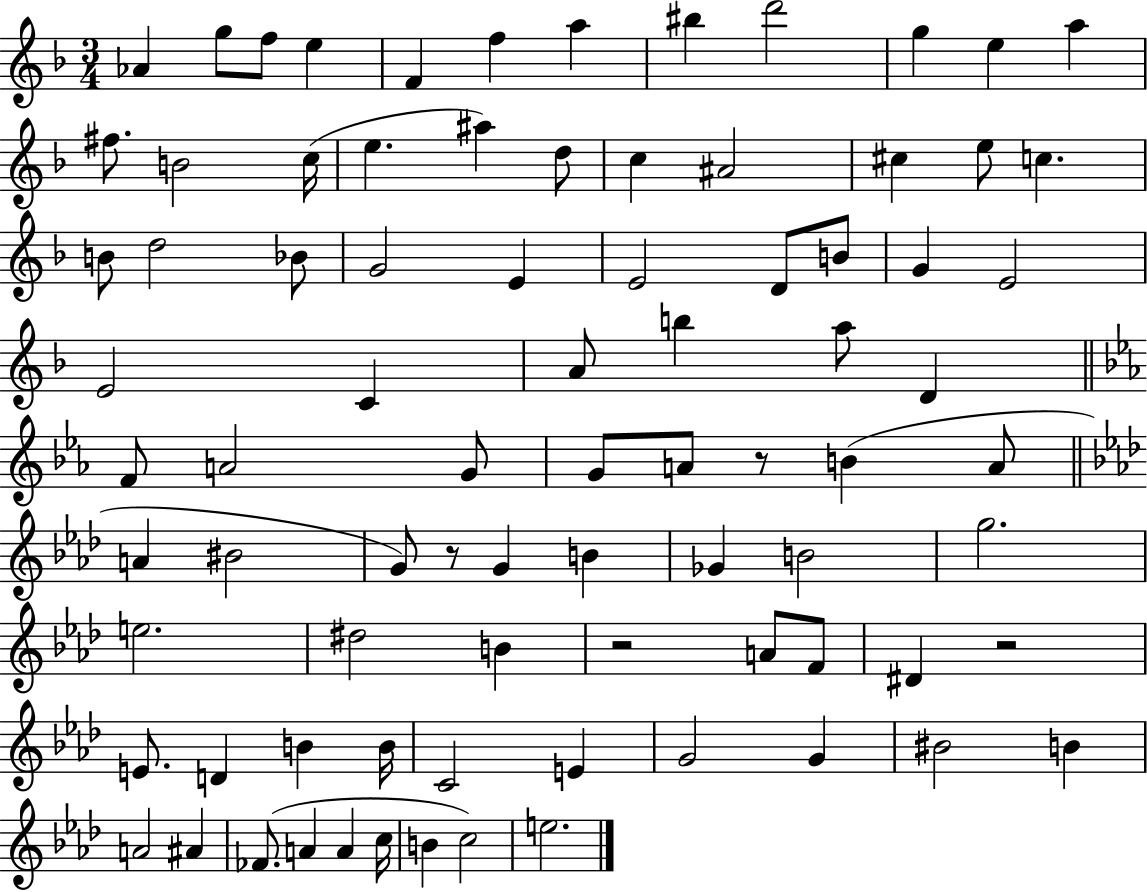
{
  \clef treble
  \numericTimeSignature
  \time 3/4
  \key f \major
  aes'4 g''8 f''8 e''4 | f'4 f''4 a''4 | bis''4 d'''2 | g''4 e''4 a''4 | \break fis''8. b'2 c''16( | e''4. ais''4) d''8 | c''4 ais'2 | cis''4 e''8 c''4. | \break b'8 d''2 bes'8 | g'2 e'4 | e'2 d'8 b'8 | g'4 e'2 | \break e'2 c'4 | a'8 b''4 a''8 d'4 | \bar "||" \break \key c \minor f'8 a'2 g'8 | g'8 a'8 r8 b'4( a'8 | \bar "||" \break \key f \minor a'4 bis'2 | g'8) r8 g'4 b'4 | ges'4 b'2 | g''2. | \break e''2. | dis''2 b'4 | r2 a'8 f'8 | dis'4 r2 | \break e'8. d'4 b'4 b'16 | c'2 e'4 | g'2 g'4 | bis'2 b'4 | \break a'2 ais'4 | fes'8.( a'4 a'4 c''16 | b'4 c''2) | e''2. | \break \bar "|."
}